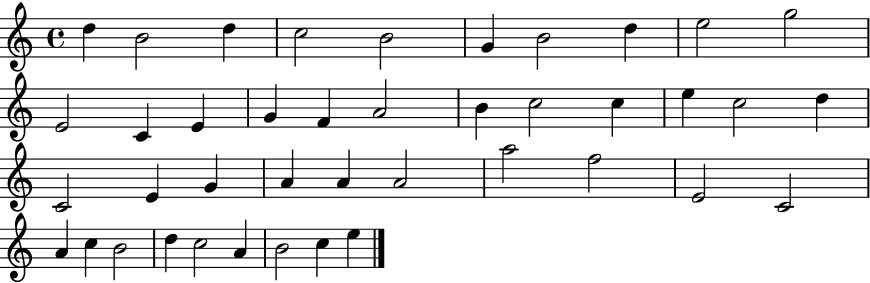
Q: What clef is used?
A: treble